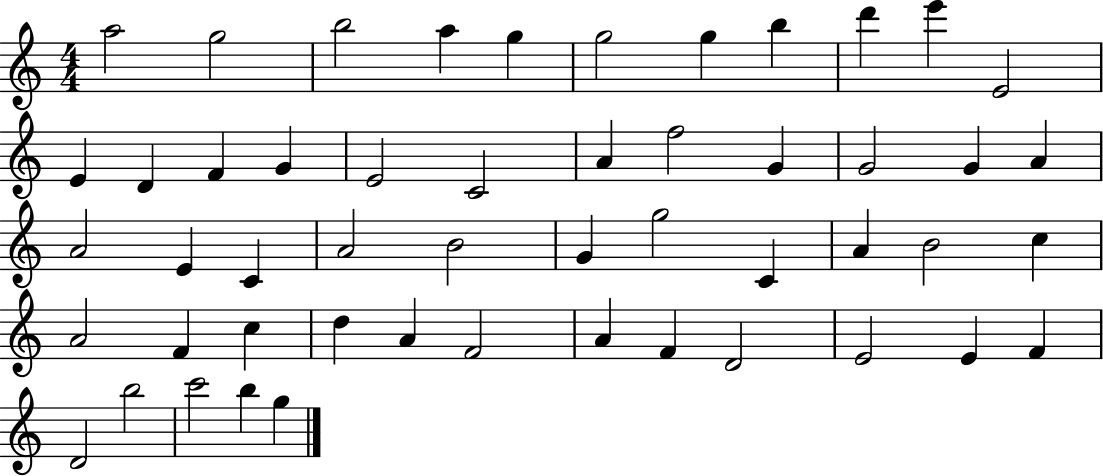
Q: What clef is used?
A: treble